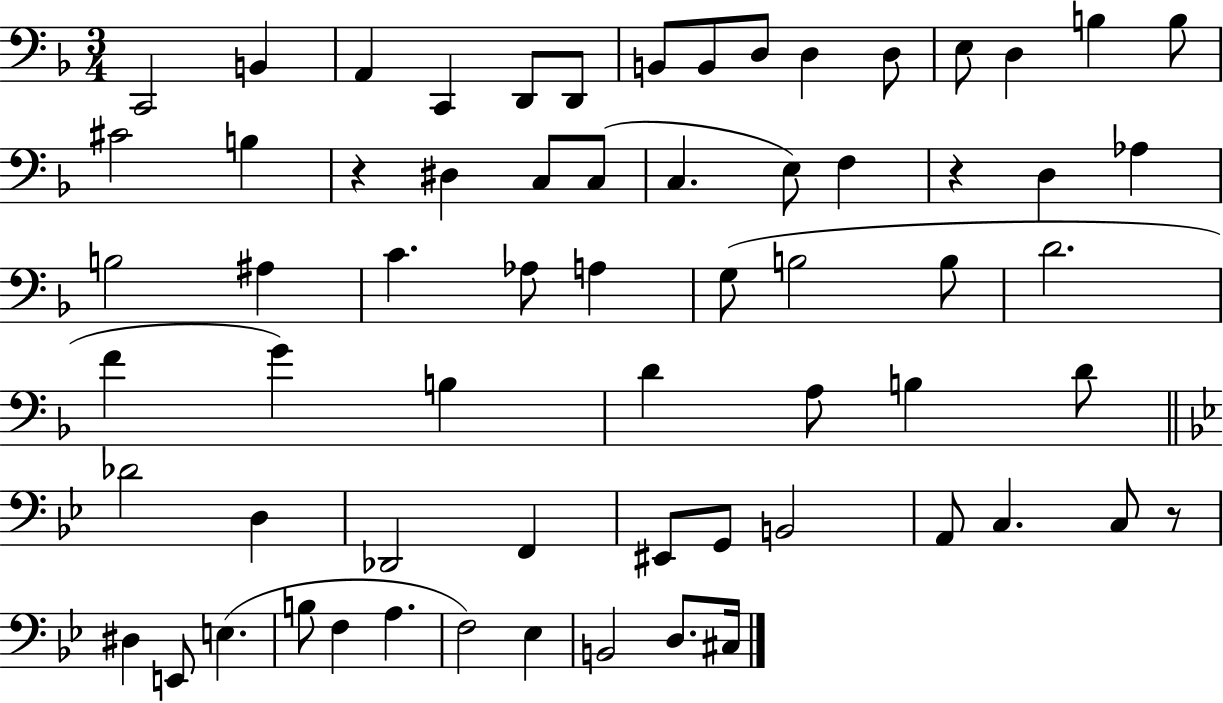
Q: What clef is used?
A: bass